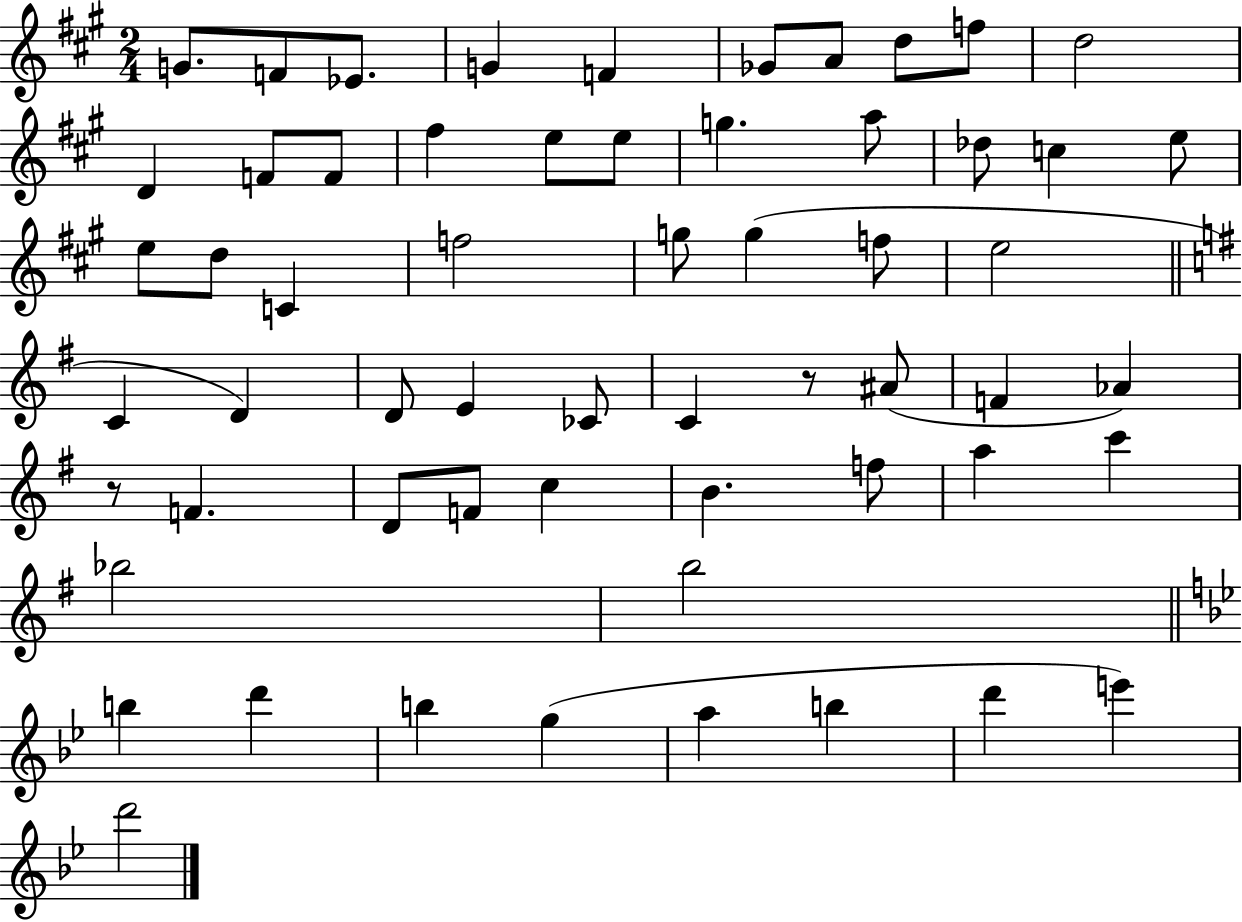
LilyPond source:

{
  \clef treble
  \numericTimeSignature
  \time 2/4
  \key a \major
  g'8. f'8 ees'8. | g'4 f'4 | ges'8 a'8 d''8 f''8 | d''2 | \break d'4 f'8 f'8 | fis''4 e''8 e''8 | g''4. a''8 | des''8 c''4 e''8 | \break e''8 d''8 c'4 | f''2 | g''8 g''4( f''8 | e''2 | \break \bar "||" \break \key g \major c'4 d'4) | d'8 e'4 ces'8 | c'4 r8 ais'8( | f'4 aes'4) | \break r8 f'4. | d'8 f'8 c''4 | b'4. f''8 | a''4 c'''4 | \break bes''2 | b''2 | \bar "||" \break \key g \minor b''4 d'''4 | b''4 g''4( | a''4 b''4 | d'''4 e'''4) | \break d'''2 | \bar "|."
}